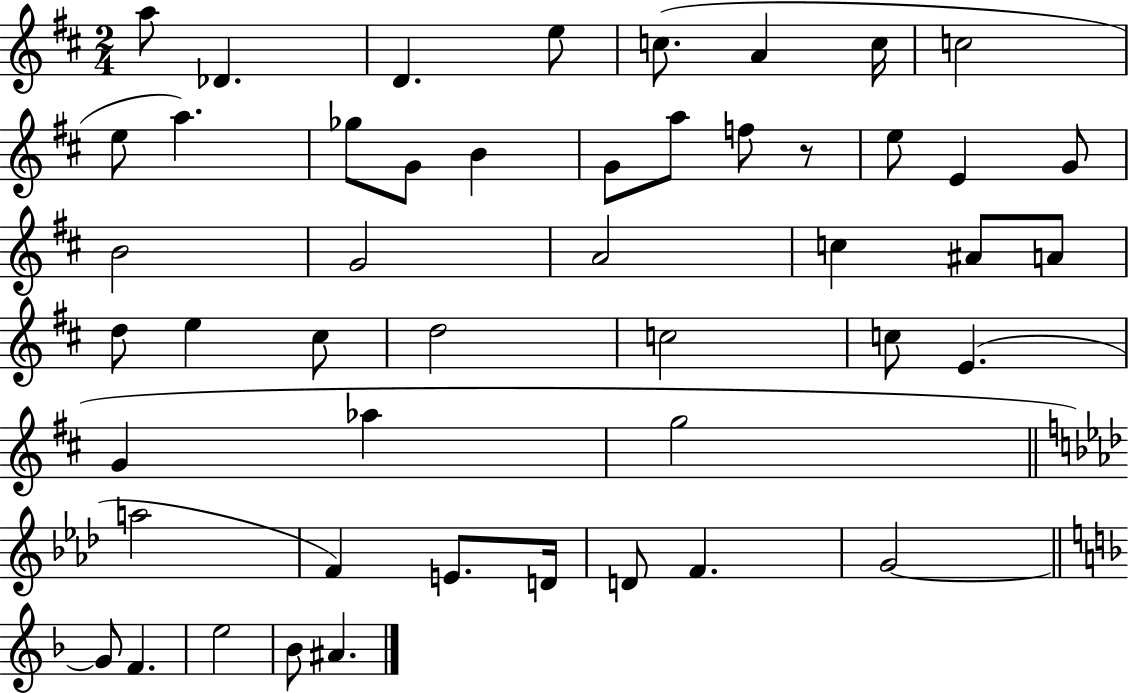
{
  \clef treble
  \numericTimeSignature
  \time 2/4
  \key d \major
  a''8 des'4. | d'4. e''8 | c''8.( a'4 c''16 | c''2 | \break e''8 a''4.) | ges''8 g'8 b'4 | g'8 a''8 f''8 r8 | e''8 e'4 g'8 | \break b'2 | g'2 | a'2 | c''4 ais'8 a'8 | \break d''8 e''4 cis''8 | d''2 | c''2 | c''8 e'4.( | \break g'4 aes''4 | g''2 | \bar "||" \break \key f \minor a''2 | f'4) e'8. d'16 | d'8 f'4. | g'2~ | \break \bar "||" \break \key f \major g'8 f'4. | e''2 | bes'8 ais'4. | \bar "|."
}